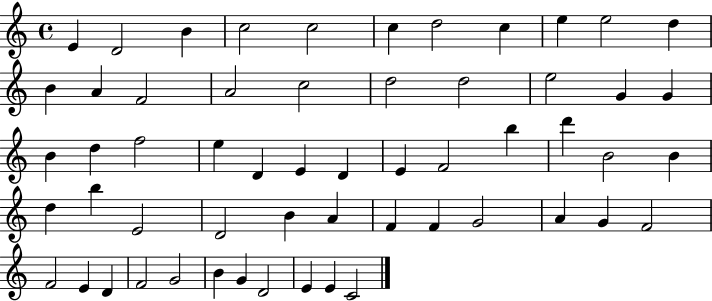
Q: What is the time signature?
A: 4/4